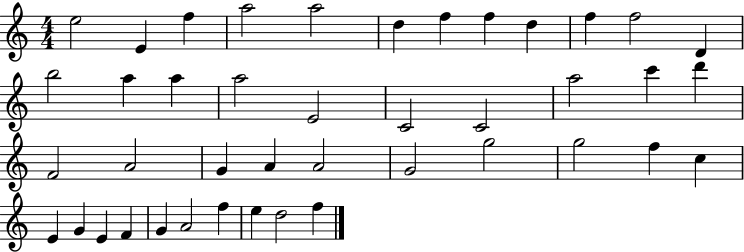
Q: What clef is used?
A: treble